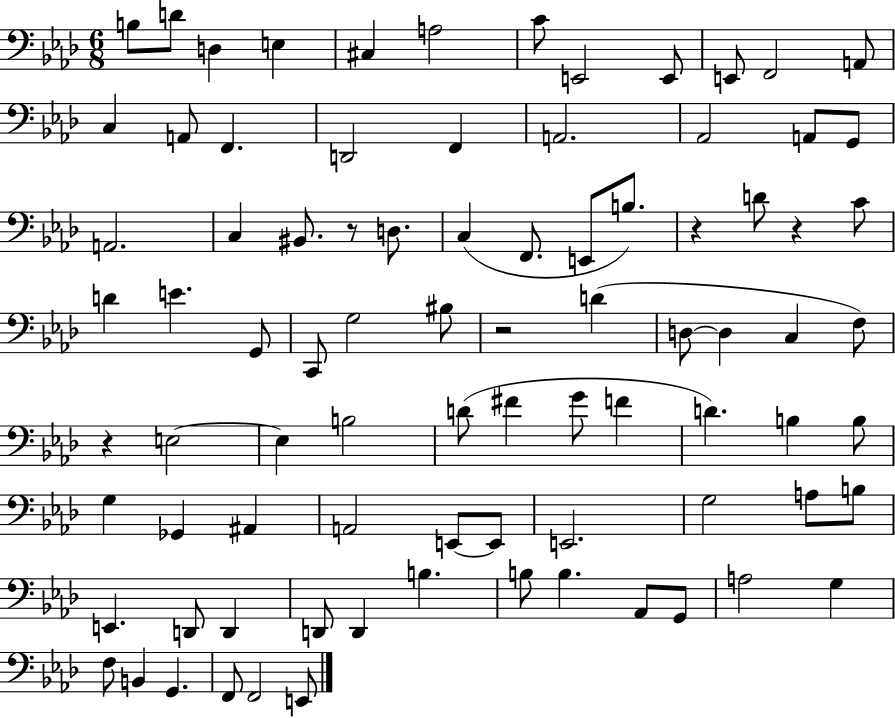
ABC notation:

X:1
T:
M:6/8
L:1/8
K:Ab clef=bass
=B, =D =D,2 =E,2 | ^C,2 =A,4 | C =E,,4 =E,, | =E,, F,,4 =A,, |
C,2 =A,, F,,3 | =D,,4 F,,2 | =A,,6 | A,,4 =A,, G,, |
=A,,6 | C,2 ^B,,3/2 z =D,3/2 | (C,2 F,,3/2 =E,, =B,3/2) | z2 =D z2 C |
=D2 =E3 G,, | C,, G,4 ^B, | z4 (=D2 | =D,- =D,2 C,2 F,) |
z2 =E,4- | =E,2 =B,4 | (=D ^F2 G =F2 | =D3) =B,2 =B, |
G,2 _G,,2 ^A,,2 | =A,,4 =E,,- =E,, | =E,,6 | G,4 =A, =B, |
=E,,3 =D,, =D,,2 | =D,, =D,,2 =B,3 | =B, =B,3 A,, G,, | =A,4 G,2 |
F, =B,,2 G,,3 | F,, F,,4 =E,, |]